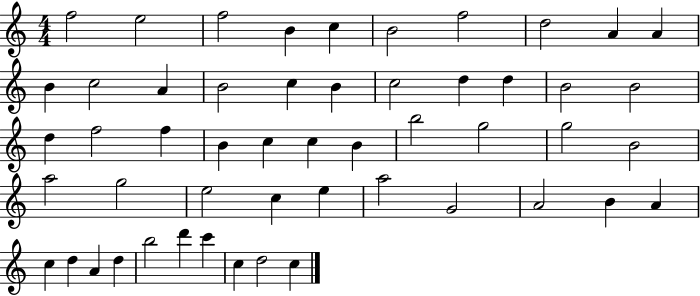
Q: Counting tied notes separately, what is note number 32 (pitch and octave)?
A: B4